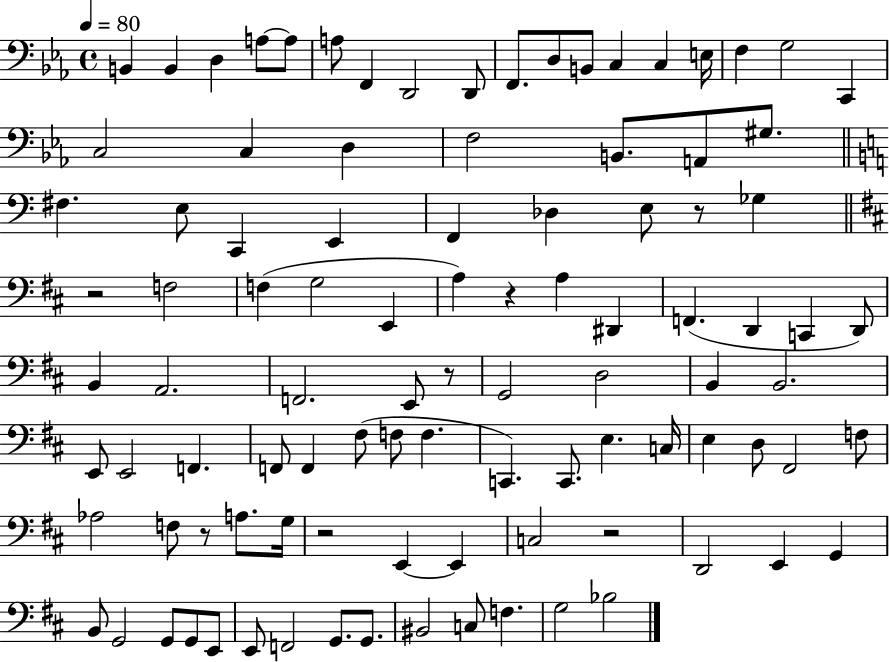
{
  \clef bass
  \time 4/4
  \defaultTimeSignature
  \key ees \major
  \tempo 4 = 80
  b,4 b,4 d4 a8~ a8 | a8 f,4 d,2 d,8 | f,8. d8 b,8 c4 c4 e16 | f4 g2 c,4 | \break c2 c4 d4 | f2 b,8. a,8 gis8. | \bar "||" \break \key c \major fis4. e8 c,4 e,4 | f,4 des4 e8 r8 ges4 | \bar "||" \break \key b \minor r2 f2 | f4( g2 e,4 | a4) r4 a4 dis,4 | f,4.( d,4 c,4 d,8) | \break b,4 a,2. | f,2. e,8 r8 | g,2 d2 | b,4 b,2. | \break e,8 e,2 f,4. | f,8 f,4 fis8( f8 f4. | c,4.) c,8. e4. c16 | e4 d8 fis,2 f8 | \break aes2 f8 r8 a8. g16 | r2 e,4~ e,4 | c2 r2 | d,2 e,4 g,4 | \break b,8 g,2 g,8 g,8 e,8 | e,8 f,2 g,8. g,8. | bis,2 c8 f4. | g2 bes2 | \break \bar "|."
}